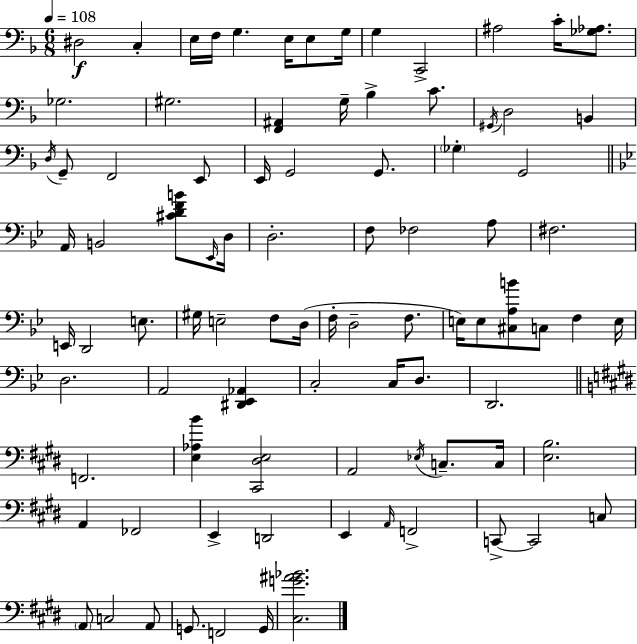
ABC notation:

X:1
T:
M:6/8
L:1/8
Q:1/4=108
K:F clef=bass
!f!^D,4 .C,2 | E,/2 F,/2 G,3 E,/2 E, G,/2 | G,2 !accent!C,,4 | ^A,4 .C/2 [_G,_A,]3/2 |
_G,6 | ^G,6 | [F,,^A,,]2 !tenuto!G,/2 !accent!B,2 C3/2 | {/^G,,/2} D,4 =B,,2 |
{/D,/2} !tenuto!G,, F,,4 E,, | E,,/2 G,,4 G,,3/2 | ._G,2 =G,,4 ||
K:Gm clef=bass
A,,/2 =B,,4 [^CDF=B] {E,,/2} D,/2 | .D,6 | F, _F,4 A, | ^F,6 |
=E,,/2 D,,4 =E,3/2 | ^G,/2 !tenuto!=E,4 F, (D,/2 | .F,/2 !tenuto!D,4 F,3/2 | =E,/2) =E, [^C,A,=B] =C, F,2 =E,/2 |
D,6 | A,,4 [^D,,E,,_A,,]2 | .C,4 C,/2 D,3/2 | D,,6 ||
K:E clef=bass
=F,,6 | [E,_A,B]2 [C,,D,E,]4 | A,,4 {/_E,/2} !tenuto!=C,3/2 =C,/2 | [E,B,]6 |
A,,2 _F,,4 | !accent!E,,2 =D,,4 | E,,2 {A,,/2} !accent!=F,,4 | !accent!=C,,- =C,,4 =C, |
A,, =C,4 A,, | =G,,3/2 =F,,4 =G,,/2 | [C,=G^A_B]6 |]